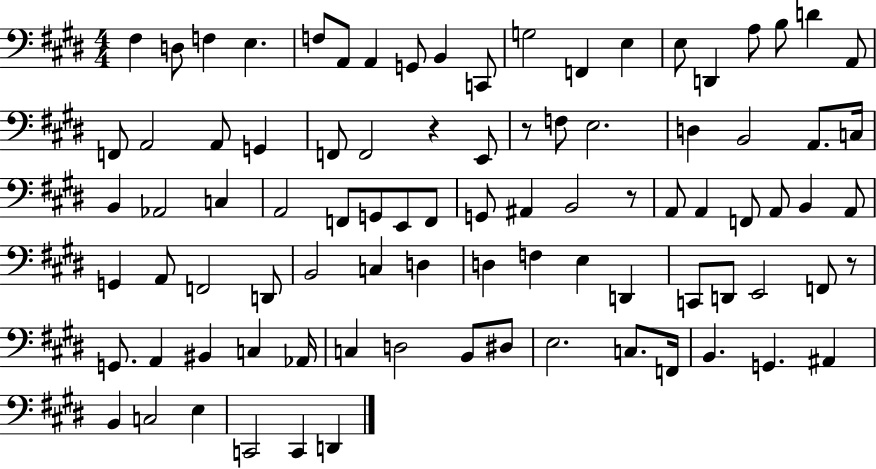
F#3/q D3/e F3/q E3/q. F3/e A2/e A2/q G2/e B2/q C2/e G3/h F2/q E3/q E3/e D2/q A3/e B3/e D4/q A2/e F2/e A2/h A2/e G2/q F2/e F2/h R/q E2/e R/e F3/e E3/h. D3/q B2/h A2/e. C3/s B2/q Ab2/h C3/q A2/h F2/e G2/e E2/e F2/e G2/e A#2/q B2/h R/e A2/e A2/q F2/e A2/e B2/q A2/e G2/q A2/e F2/h D2/e B2/h C3/q D3/q D3/q F3/q E3/q D2/q C2/e D2/e E2/h F2/e R/e G2/e. A2/q B#2/q C3/q Ab2/s C3/q D3/h B2/e D#3/e E3/h. C3/e. F2/s B2/q. G2/q. A#2/q B2/q C3/h E3/q C2/h C2/q D2/q